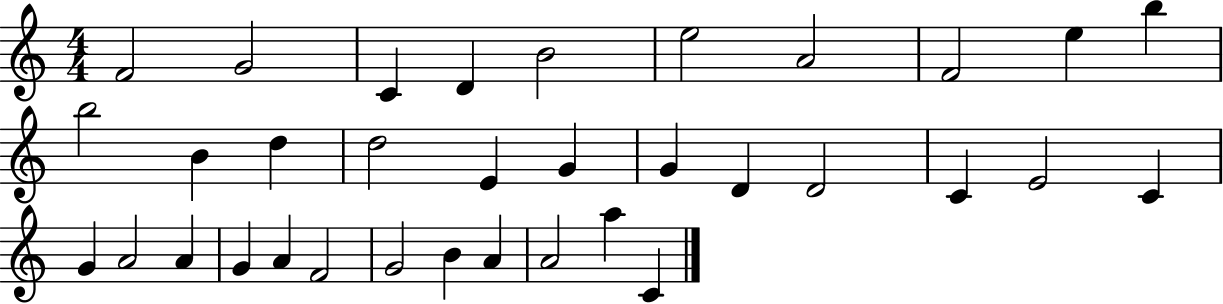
F4/h G4/h C4/q D4/q B4/h E5/h A4/h F4/h E5/q B5/q B5/h B4/q D5/q D5/h E4/q G4/q G4/q D4/q D4/h C4/q E4/h C4/q G4/q A4/h A4/q G4/q A4/q F4/h G4/h B4/q A4/q A4/h A5/q C4/q